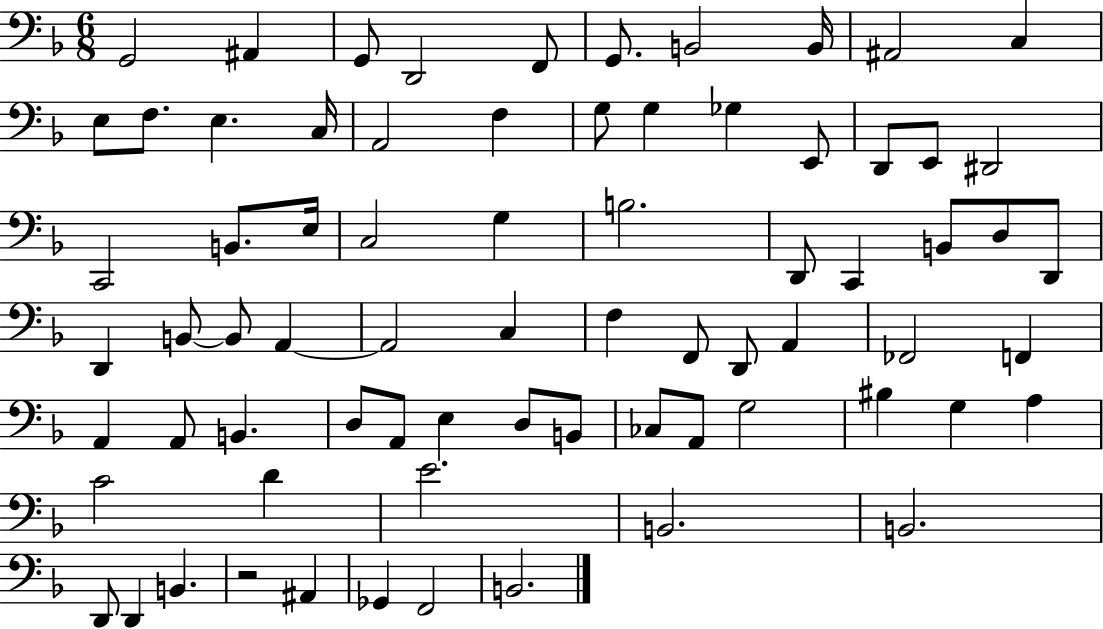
X:1
T:
M:6/8
L:1/8
K:F clef=bass
G,,4 ^A,,2 | G,, D,,4 F,, | G,,3/2 =B,,4 =B,,/2 | ^A,,4 C,2 |
E, F,3/2 E,3 C,/2 | A,,4 F,2 | G, G,2 _G,2 E,, | D,, E,, ^D,,4 |
C,,4 =B,,3/2 E,/2 | C,4 G,2 | =B,6 | D,, C,,2 =B,, D, D,, |
D,,2 =B,,- =B,, A,,2- | A,,4 C,2 | F,2 F,, D,, A,,2 | _F,,4 =F,,2 |
A,,2 A,, =B,,3 | D, A,, E,2 D, =B,, | _C, A,, G,4 | ^B,2 G,2 A,2 |
C4 D2 | E6 | =B,,6 | =B,,6 |
D,, D,,2 =B,,3 | z4 ^A,,2 | _G,,2 F,,4 | =B,,6 |]